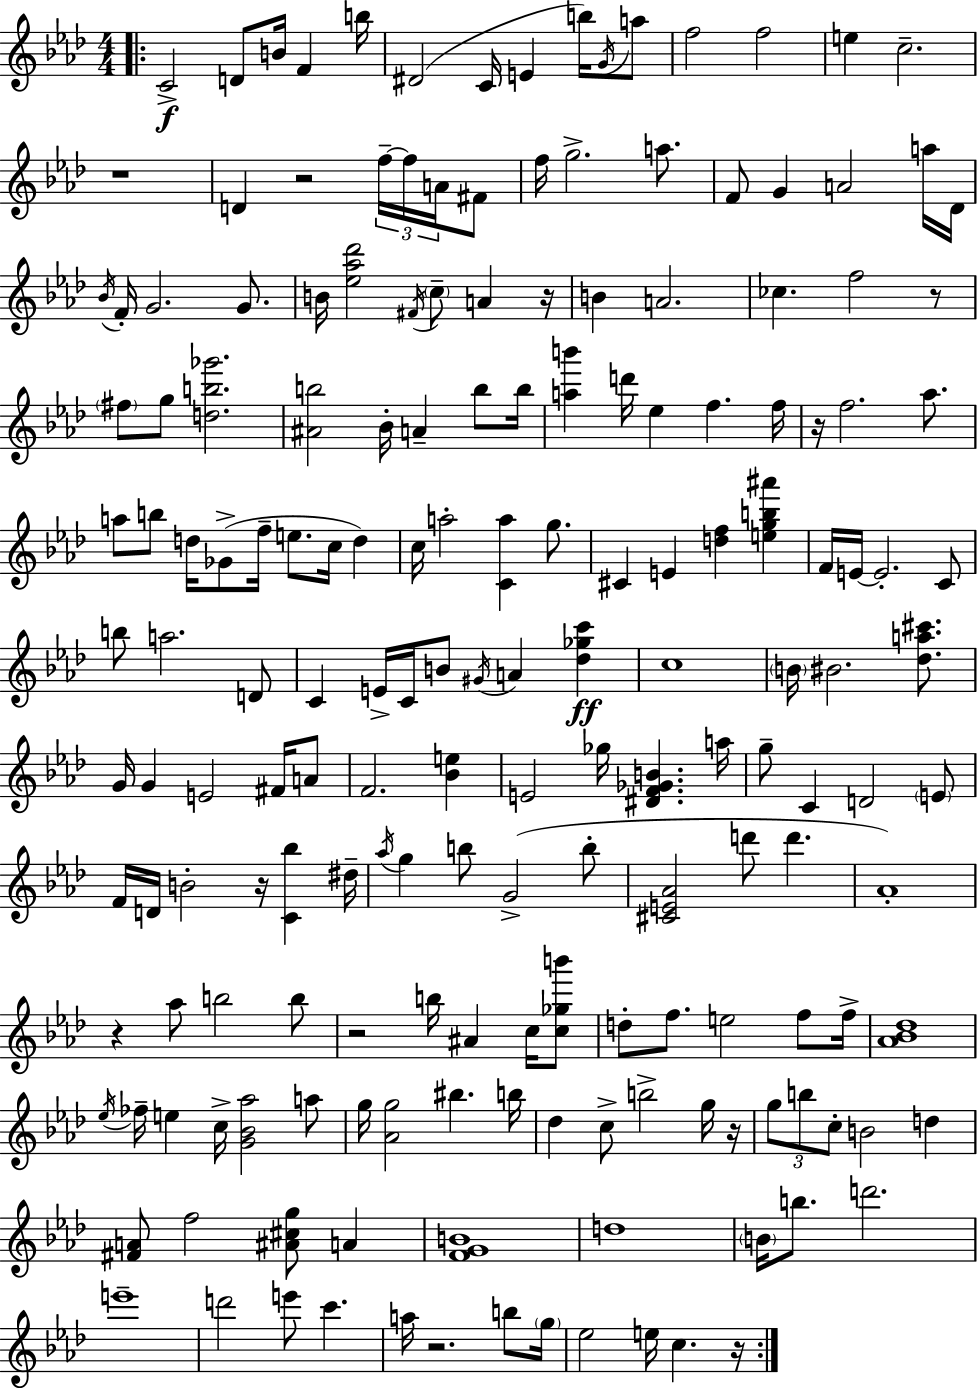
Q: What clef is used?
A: treble